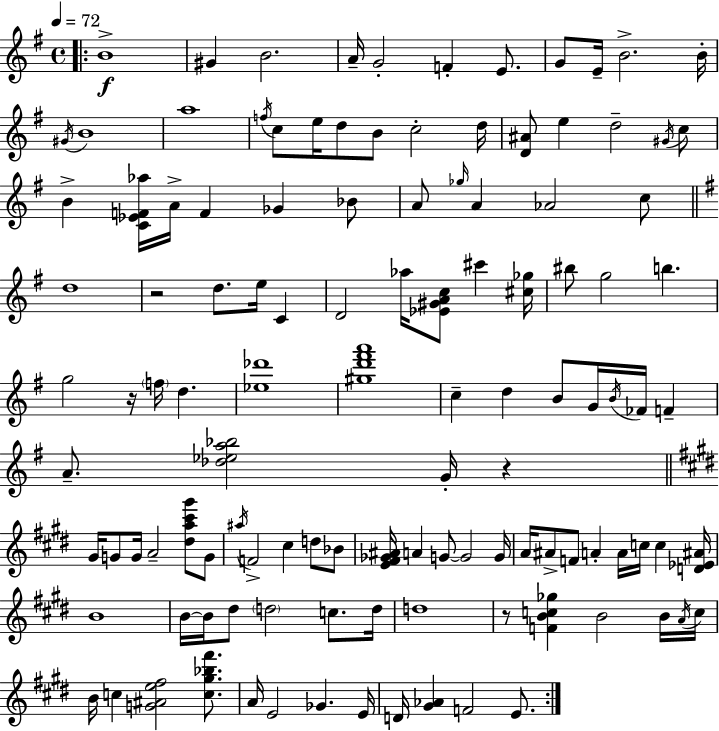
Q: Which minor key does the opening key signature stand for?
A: E minor